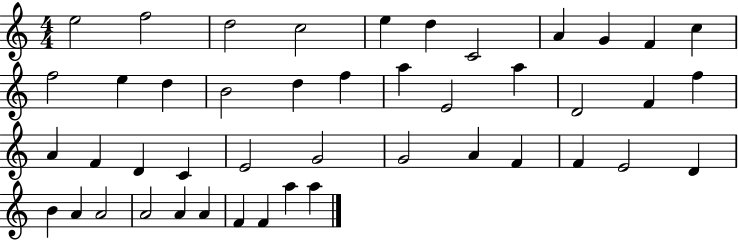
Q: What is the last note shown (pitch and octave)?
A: A5